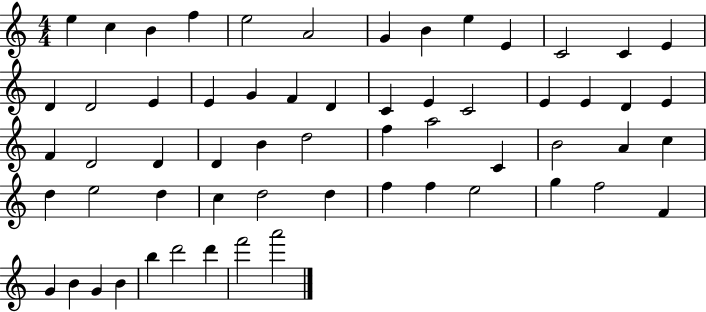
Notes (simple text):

E5/q C5/q B4/q F5/q E5/h A4/h G4/q B4/q E5/q E4/q C4/h C4/q E4/q D4/q D4/h E4/q E4/q G4/q F4/q D4/q C4/q E4/q C4/h E4/q E4/q D4/q E4/q F4/q D4/h D4/q D4/q B4/q D5/h F5/q A5/h C4/q B4/h A4/q C5/q D5/q E5/h D5/q C5/q D5/h D5/q F5/q F5/q E5/h G5/q F5/h F4/q G4/q B4/q G4/q B4/q B5/q D6/h D6/q F6/h A6/h